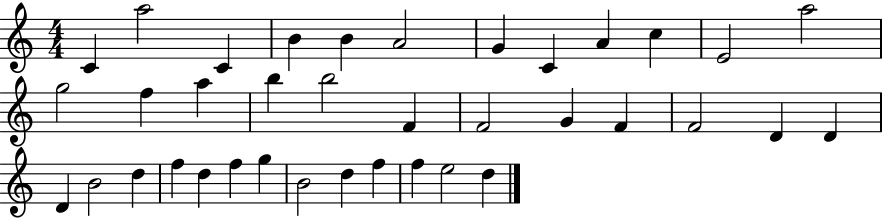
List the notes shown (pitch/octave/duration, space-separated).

C4/q A5/h C4/q B4/q B4/q A4/h G4/q C4/q A4/q C5/q E4/h A5/h G5/h F5/q A5/q B5/q B5/h F4/q F4/h G4/q F4/q F4/h D4/q D4/q D4/q B4/h D5/q F5/q D5/q F5/q G5/q B4/h D5/q F5/q F5/q E5/h D5/q